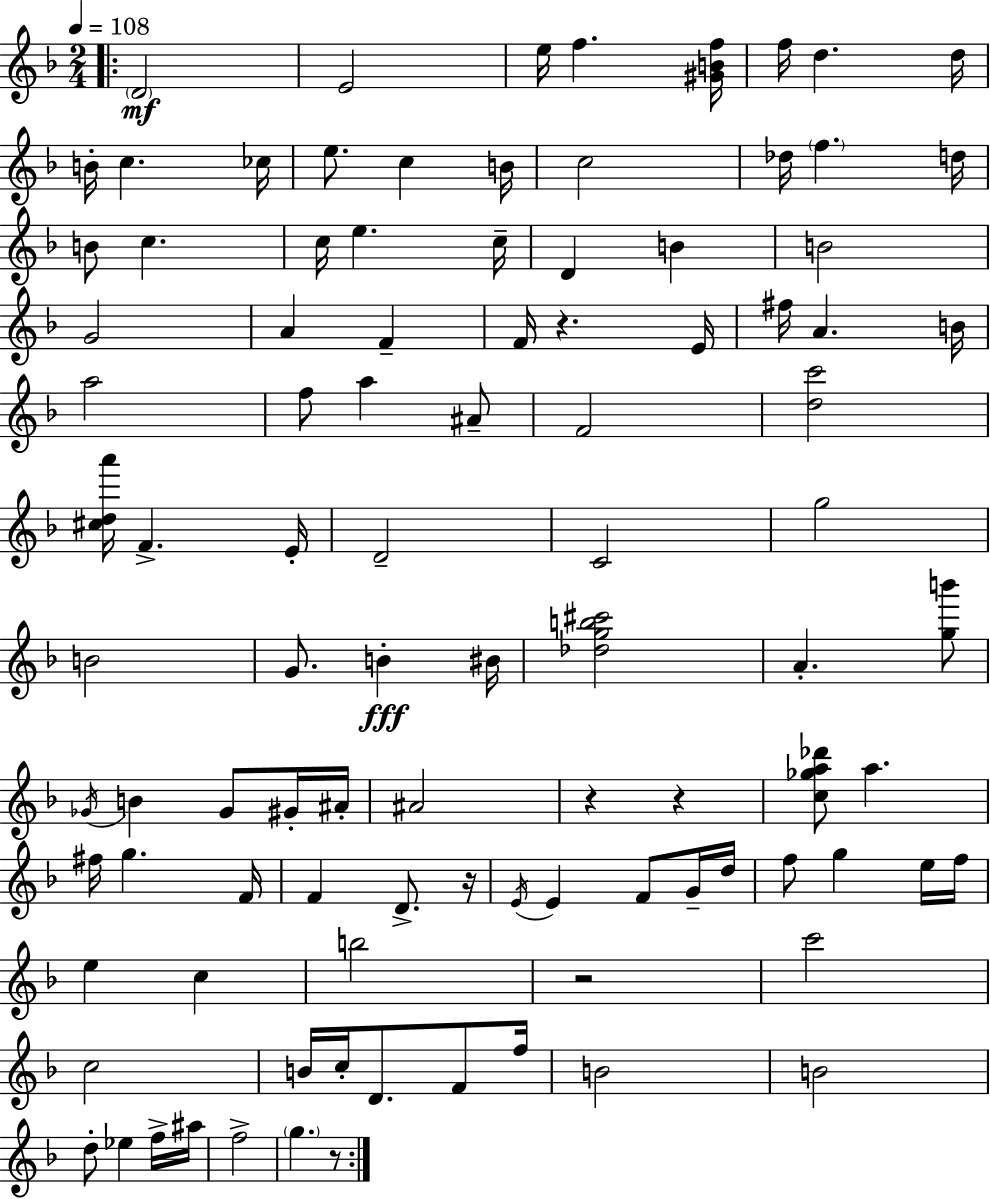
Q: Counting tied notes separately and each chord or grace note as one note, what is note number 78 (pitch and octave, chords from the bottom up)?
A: B5